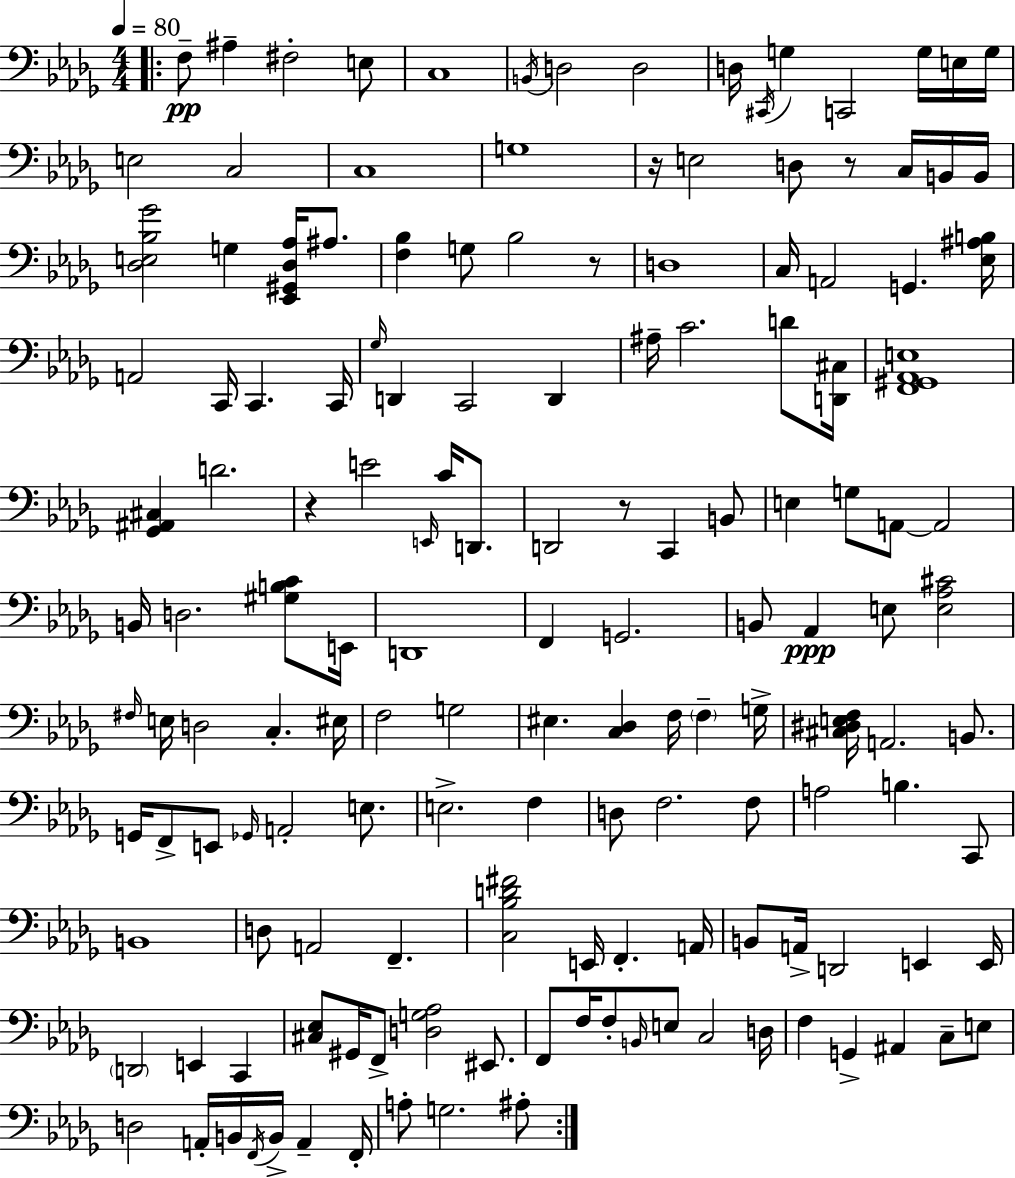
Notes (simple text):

F3/e A#3/q F#3/h E3/e C3/w {B2/s} D3/h D3/h D3/s {C#2/s} G3/q C2/h G3/s E3/s G3/s E3/h C3/h C3/w G3/w R/s E3/h D3/e R/e C3/s B2/s B2/s [Db3,E3,Bb3,Gb4]/h G3/q [Eb2,G#2,Db3,Ab3]/s A#3/e. [F3,Bb3]/q G3/e Bb3/h R/e D3/w C3/s A2/h G2/q. [Eb3,A#3,B3]/s A2/h C2/s C2/q. C2/s {Gb3/s} D2/q C2/h D2/q A#3/s C4/h. D4/e [D2,C#3]/s [F2,G#2,Ab2,E3]/w [Gb2,A#2,C#3]/q D4/h. R/q E4/h {E2/s} C4/s D2/e. D2/h R/e C2/q B2/e E3/q G3/e A2/e A2/h B2/s D3/h. [G#3,B3,C4]/e E2/s D2/w F2/q G2/h. B2/e Ab2/q E3/e [E3,Ab3,C#4]/h {F#3/s} E3/s D3/h C3/q. E#3/s F3/h G3/h E#3/q. [C3,Db3]/q F3/s F3/q G3/s [C#3,D#3,E3,F3]/s A2/h. B2/e. G2/s F2/e E2/e {Gb2/s} A2/h E3/e. E3/h. F3/q D3/e F3/h. F3/e A3/h B3/q. C2/e B2/w D3/e A2/h F2/q. [C3,Bb3,D4,F#4]/h E2/s F2/q. A2/s B2/e A2/s D2/h E2/q E2/s D2/h E2/q C2/q [C#3,Eb3]/e G#2/s F2/e [D3,G3,Ab3]/h E#2/e. F2/e F3/s F3/e {B2/s} E3/e C3/h D3/s F3/q G2/q A#2/q C3/e E3/e D3/h A2/s B2/s {F2/s} B2/s A2/q F2/s A3/e G3/h. A#3/e